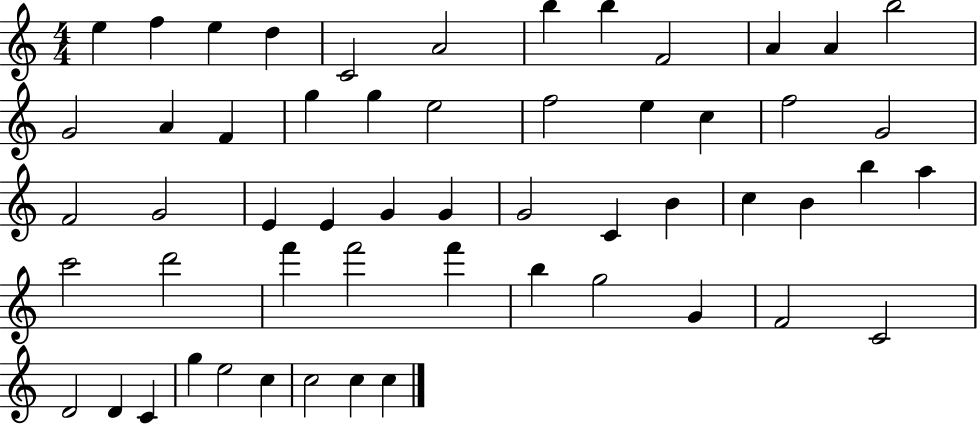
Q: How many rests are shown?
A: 0